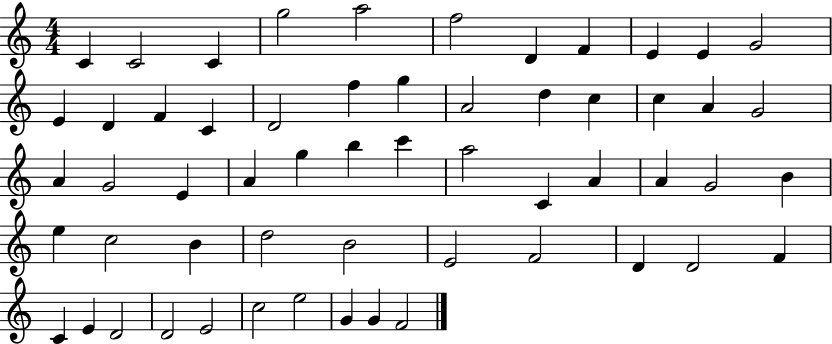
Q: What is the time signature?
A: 4/4